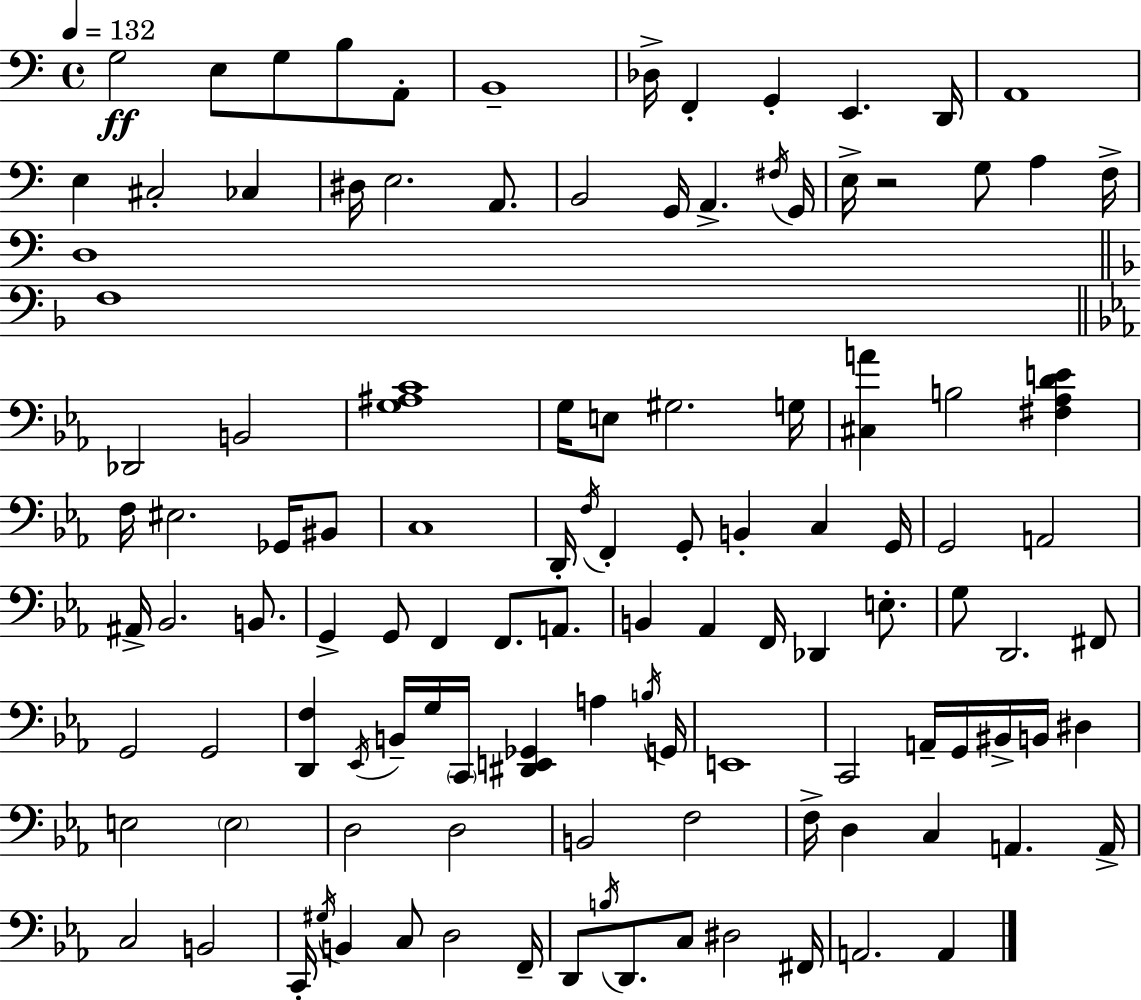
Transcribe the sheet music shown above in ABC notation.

X:1
T:
M:C
L:1/8
Q:1/4=132
K:Am clef=bass
!ff!G,4 E, G, B, .A,, | !tenuto!B,,8 | !accent!_D,/2 .F,,2 .G,,2 E,,3 =D,,/2 | A,,8 |
E,2 .^C,4 _C,2 | ^D,/2 E,6 A,,3/2 | B,,4 G,,/2 !accent!A,,3 {/^F,/2} G,,/2 | !accent!E,/2 z4 G, A,2 !accent!F,/2 |
D,8 ||
K:F clef=bass
F,8 ||
K:Eb clef=bass
_D,,4 =B,,4 | [G,^A,C]8 | G,/2 =E, ^G,6 =G,/2 | [^C,=A]2 =B,4 [^F,_A,D=E]2 |
F,/2 ^E,6 _G,,/2 ^B,, | C,8 | .D,,/2 {/F,/2} .F,,2 .G,, .=B,,2 C,2 G,,/2 | G,,4 =A,,4 |
!accent!^A,,/2 B,,6 =B,,3/2 | !accent!G,,2 G,, F,,2 F,,3/2 =A,,3/2 | =B,,2 A,,2 F,,/2 _D,,2 .=E,3/2 | G, D,,6 ^F,, |
G,,4 G,,4 | [D,,F,]2 {/E,,/2} !tenuto!=B,,/2 G,/2 C,,/2 [^D,,=E,,_G,,]2 =A,2 {/=B,/2} =G,,/2 | =E,,8 | C,,4 !tenuto!=A,,/2 G,,/2 !accent!^B,,/2 =B,,/2 ^D,2 |
=E,4 =E,4 | D,4 D,4 | =B,,4 F,4 | !accent!F,/2 D,2 C,2 =A,,3 !accent!=A,,/2 |
C,4 =B,,4 | .C,,/2 {/^G,/2} =B,,2 C, D,4 !tenuto!F,,/2 | D,, {/=B,/2} D,,3/2 C, ^D,4 ^F,,/2 | =A,,6 =A,,2 |]